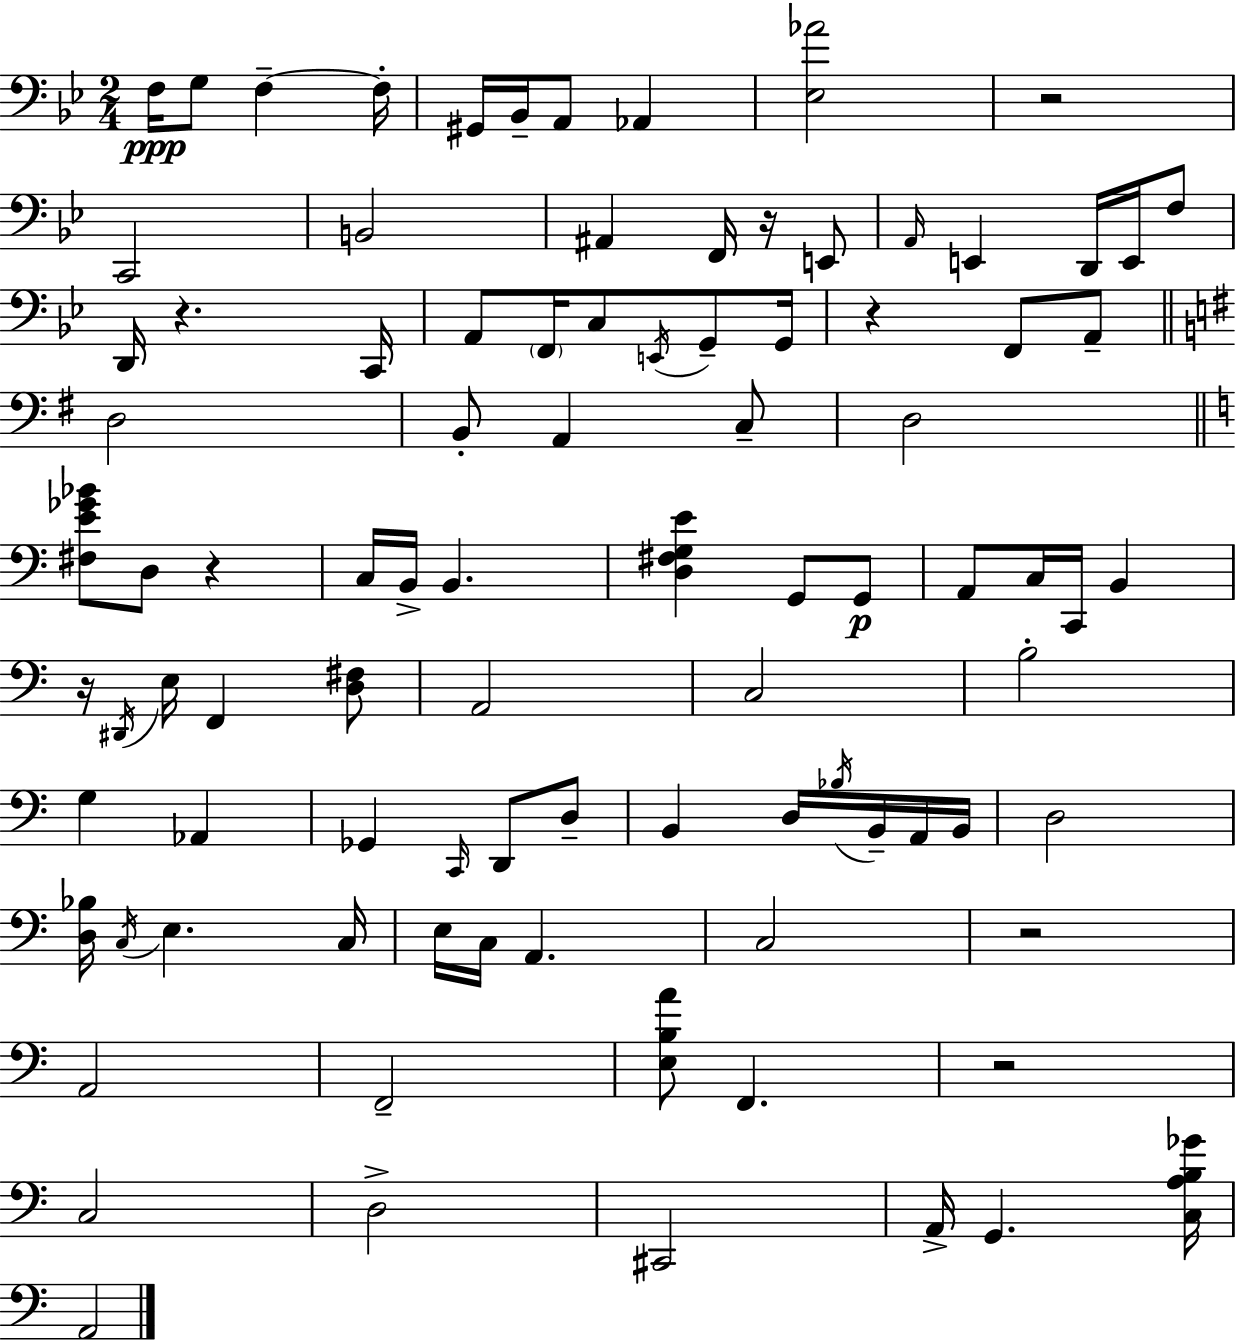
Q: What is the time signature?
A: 2/4